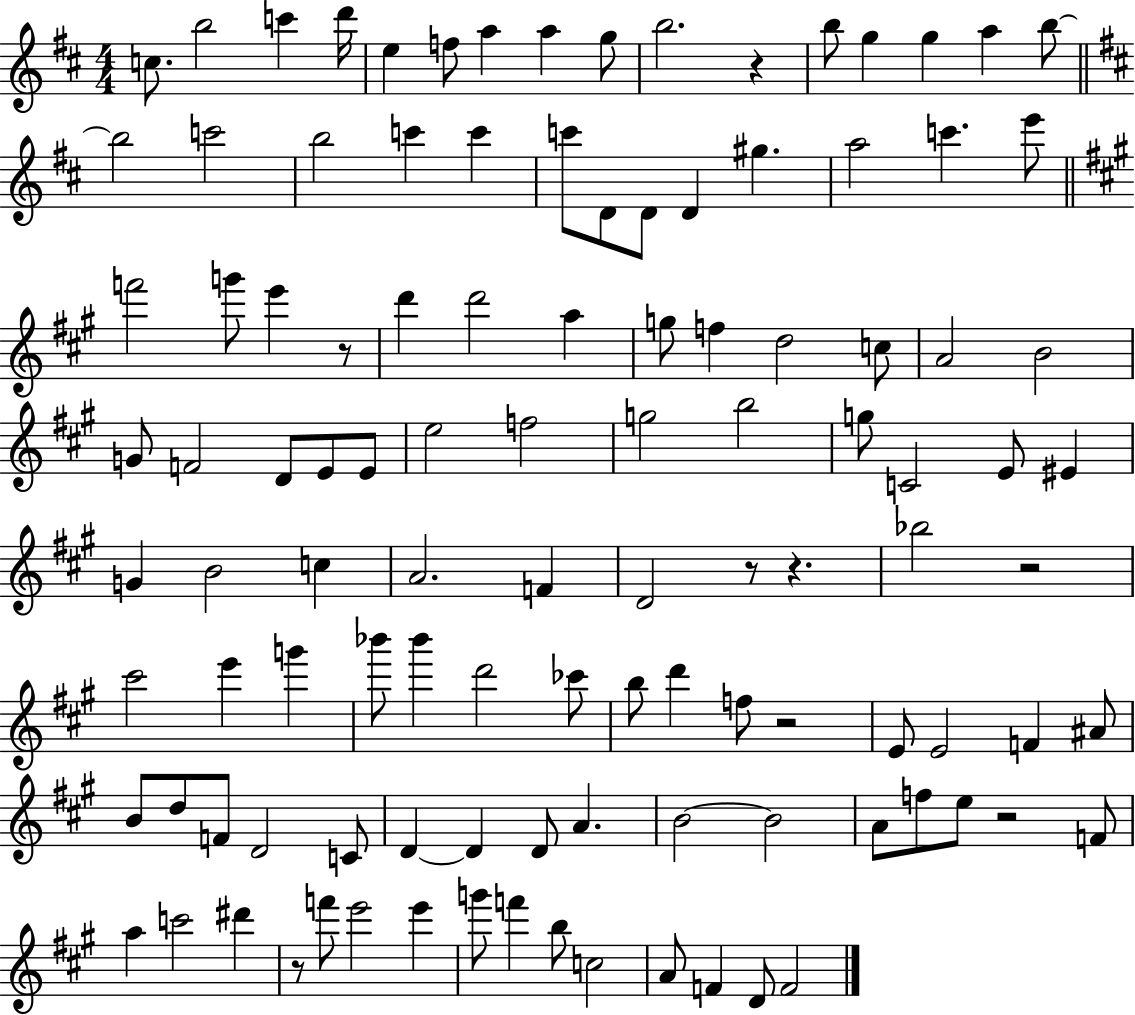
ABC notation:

X:1
T:
M:4/4
L:1/8
K:D
=c3/2 b4 =c'2 d'/2 | e2 =f a2 a2 g | b6 z2 | b g2 g2 a2 b- ||
K:D
b4 =c'4 | b4 =c'2 =c'2 | =c' D D D2 ^g3 | a4 =c'3 e' ||
K:A
=f'4 =g' e'2 z | d'2 d'4 a2 | =g =f2 d4 =c | A4 B4 |
=G =F4 D E E | e4 =f4 | =g4 b4 | =g =C4 E ^E2 |
=G2 B4 =c2 | A6 =F2 | D4 z z3 | _b4 z4 |
c'4 e'2 =g'2 | _b' _b'2 d'4 _c' | b d'2 =f z4 | E E4 =F2 ^A |
B d =F D4 =C | D2- D2 D A3 | B4- B4 | A =f e z4 =F |
a2 =c'4 ^d'2 | z =f' e'4 e'2 | =g' =f'2 b =c4 | A =F2 D =F4 |]